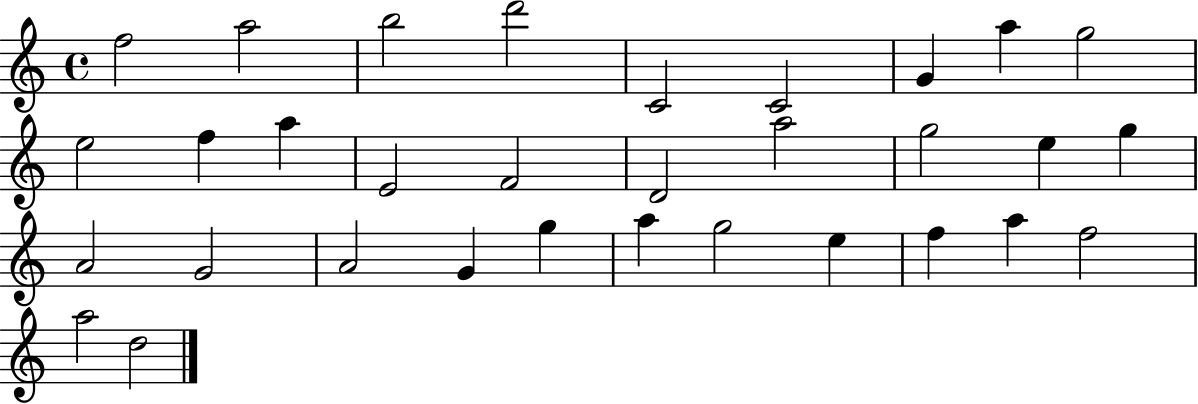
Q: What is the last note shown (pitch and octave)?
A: D5